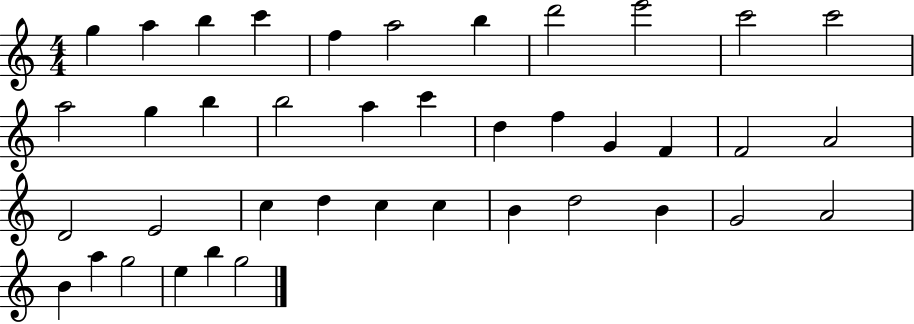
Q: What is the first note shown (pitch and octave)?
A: G5